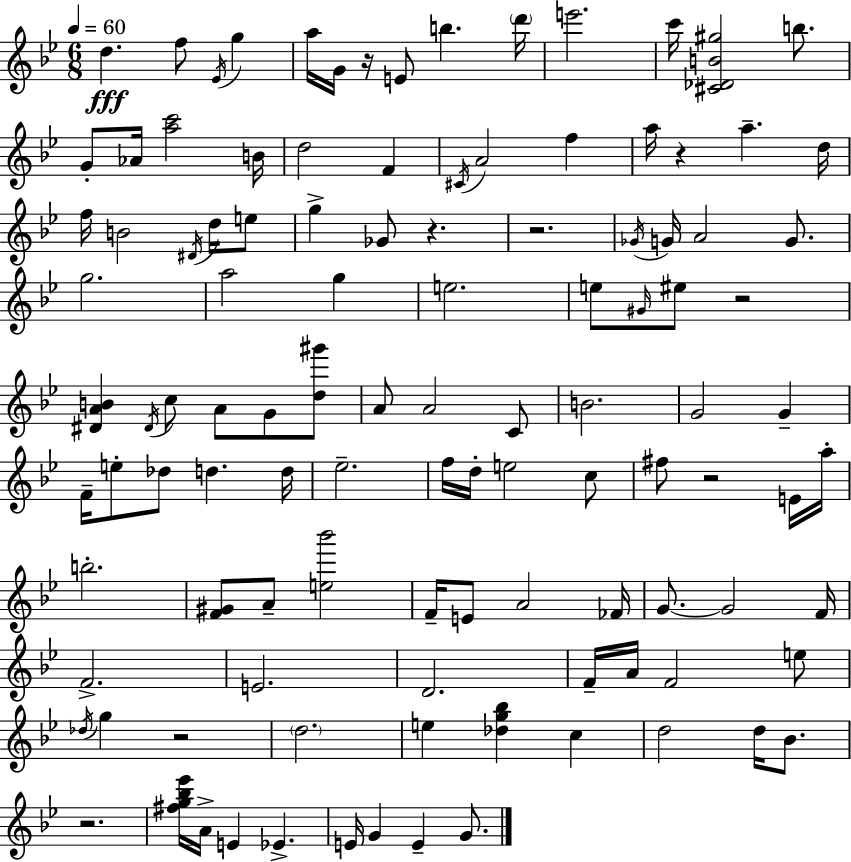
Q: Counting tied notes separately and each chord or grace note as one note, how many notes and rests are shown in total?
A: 111